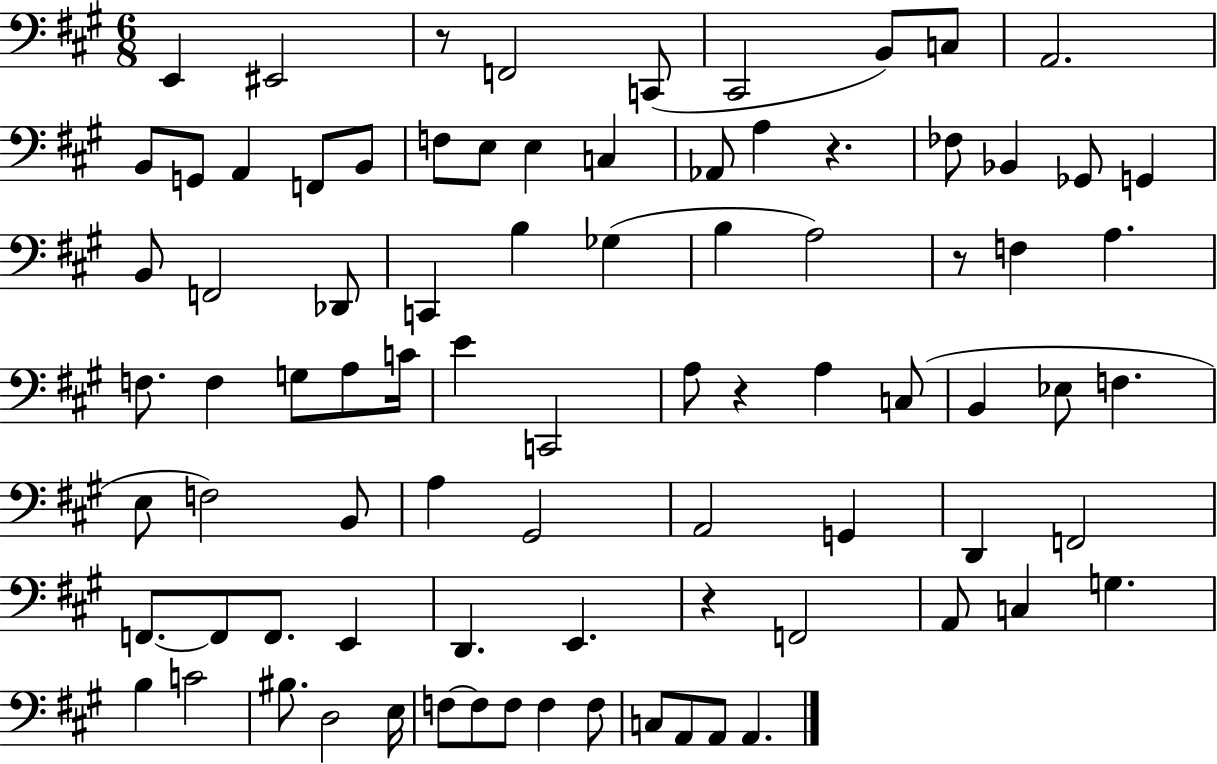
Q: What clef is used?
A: bass